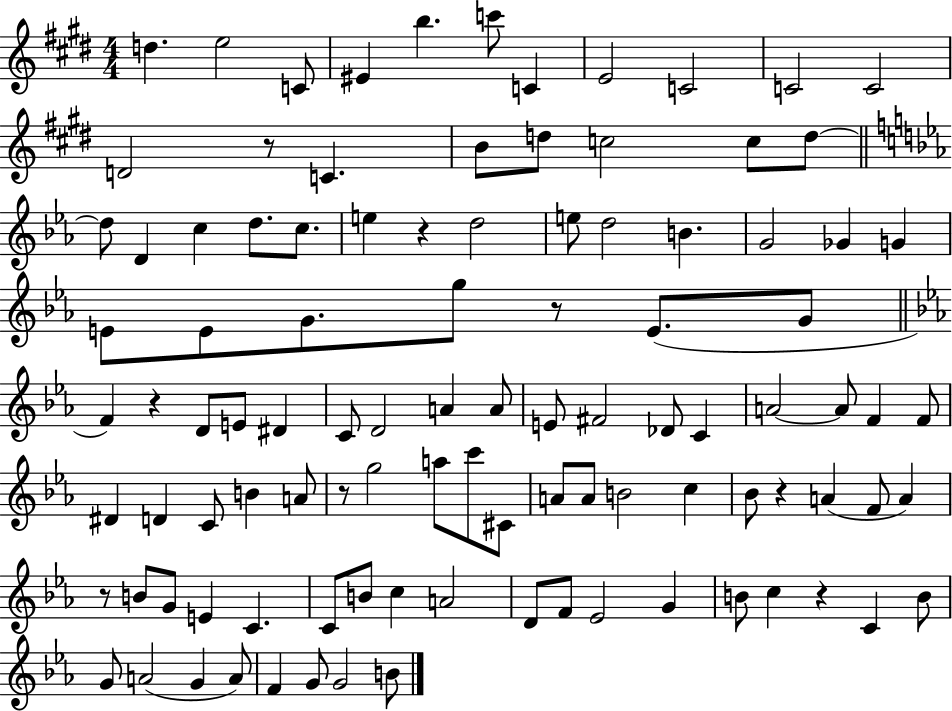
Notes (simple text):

D5/q. E5/h C4/e E#4/q B5/q. C6/e C4/q E4/h C4/h C4/h C4/h D4/h R/e C4/q. B4/e D5/e C5/h C5/e D5/e D5/e D4/q C5/q D5/e. C5/e. E5/q R/q D5/h E5/e D5/h B4/q. G4/h Gb4/q G4/q E4/e E4/e G4/e. G5/e R/e E4/e. G4/e F4/q R/q D4/e E4/e D#4/q C4/e D4/h A4/q A4/e E4/e F#4/h Db4/e C4/q A4/h A4/e F4/q F4/e D#4/q D4/q C4/e B4/q A4/e R/e G5/h A5/e C6/e C#4/e A4/e A4/e B4/h C5/q Bb4/e R/q A4/q F4/e A4/q R/e B4/e G4/e E4/q C4/q. C4/e B4/e C5/q A4/h D4/e F4/e Eb4/h G4/q B4/e C5/q R/q C4/q B4/e G4/e A4/h G4/q A4/e F4/q G4/e G4/h B4/e